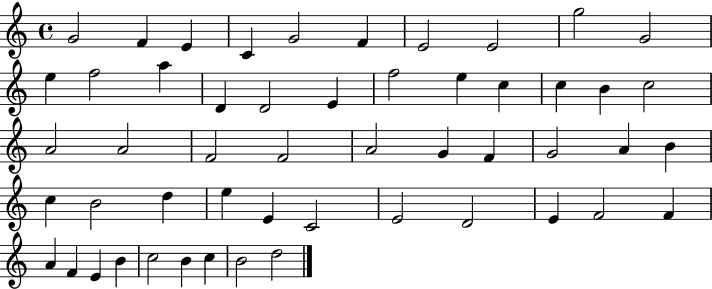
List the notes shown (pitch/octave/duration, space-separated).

G4/h F4/q E4/q C4/q G4/h F4/q E4/h E4/h G5/h G4/h E5/q F5/h A5/q D4/q D4/h E4/q F5/h E5/q C5/q C5/q B4/q C5/h A4/h A4/h F4/h F4/h A4/h G4/q F4/q G4/h A4/q B4/q C5/q B4/h D5/q E5/q E4/q C4/h E4/h D4/h E4/q F4/h F4/q A4/q F4/q E4/q B4/q C5/h B4/q C5/q B4/h D5/h